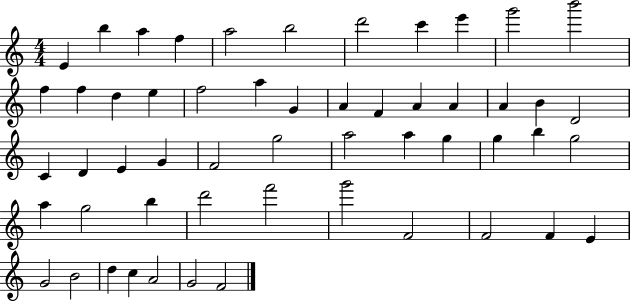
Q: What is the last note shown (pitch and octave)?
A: F4